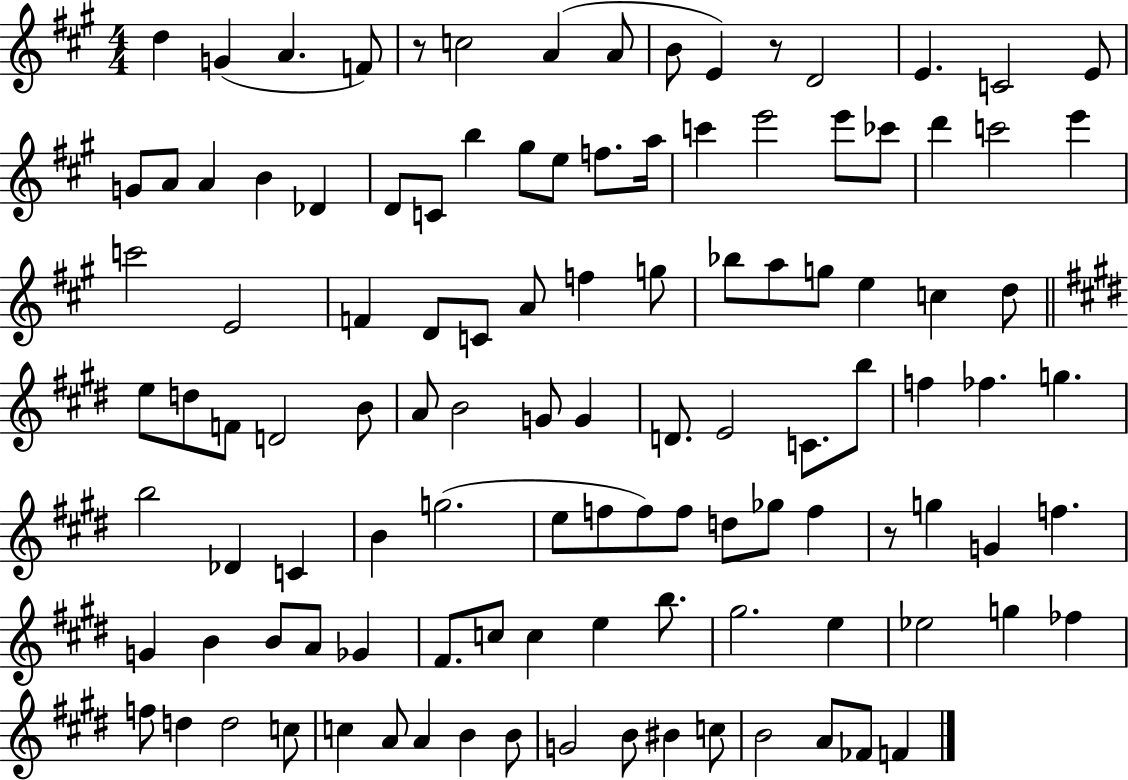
D5/q G4/q A4/q. F4/e R/e C5/h A4/q A4/e B4/e E4/q R/e D4/h E4/q. C4/h E4/e G4/e A4/e A4/q B4/q Db4/q D4/e C4/e B5/q G#5/e E5/e F5/e. A5/s C6/q E6/h E6/e Cb6/e D6/q C6/h E6/q C6/h E4/h F4/q D4/e C4/e A4/e F5/q G5/e Bb5/e A5/e G5/e E5/q C5/q D5/e E5/e D5/e F4/e D4/h B4/e A4/e B4/h G4/e G4/q D4/e. E4/h C4/e. B5/e F5/q Fb5/q. G5/q. B5/h Db4/q C4/q B4/q G5/h. E5/e F5/e F5/e F5/e D5/e Gb5/e F5/q R/e G5/q G4/q F5/q. G4/q B4/q B4/e A4/e Gb4/q F#4/e. C5/e C5/q E5/q B5/e. G#5/h. E5/q Eb5/h G5/q Fb5/q F5/e D5/q D5/h C5/e C5/q A4/e A4/q B4/q B4/e G4/h B4/e B#4/q C5/e B4/h A4/e Fb4/e F4/q